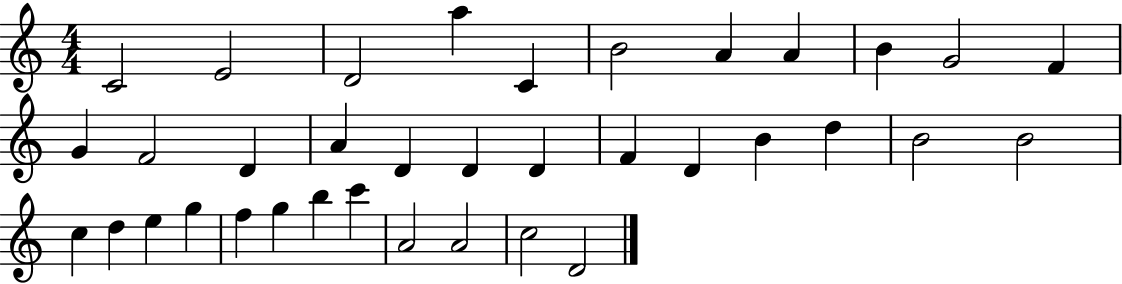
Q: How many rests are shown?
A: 0